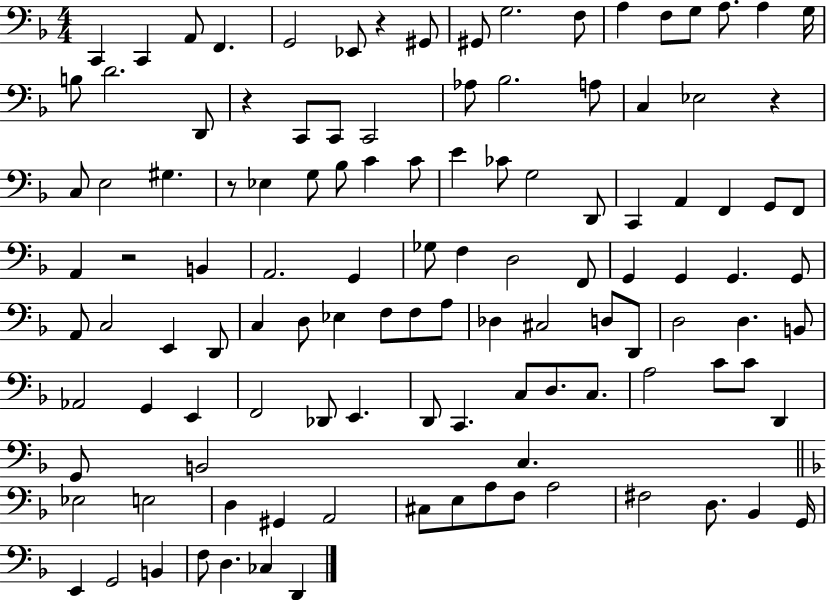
X:1
T:
M:4/4
L:1/8
K:F clef=bass
C,,2 C,,2 A,, F,,3 | G,,4 _E,, z2 ^G,, | ^G,, =G,6 F, | A,2 F, G, A,3/2 A,2 G,/2 |
=B, D6 D,, | z2 C,, C,, C,,4 | _A, B,6 =A, | C,2 _E,4 z2 |
C, E,4 ^G,3 | z _E,2 G, B, C2 C | E2 _C G,4 D,, | C,,2 A,,2 F,,2 G,, F,, |
A,,2 z4 =B,,2 | A,,6 G,,2 | _G, F,2 D,4 F,, | G,,2 G,,2 G,,3 G,, |
A,, C,4 E,,2 D,, | C,2 D, _E,2 F, F, A, | _D,2 ^C,4 =D, =D,, | D,4 D,3 =B,, |
_A,,4 G,,2 E,,2 | F,,4 _D,, E,,3 | D,, C,,3 C, D,3/2 C,3/2 | A,4 C C D,,2 |
G,, =B,,4 C,3 ||
K:F clef=bass
_E,4 =E,4 | D,2 ^G,,2 A,,4 | ^C, E, A, F, A,4 | ^F,4 D,3/2 B,,2 G,,/2 |
E,,2 G,,4 =B,,2 | F, D,3 _C,2 D,,2 |]